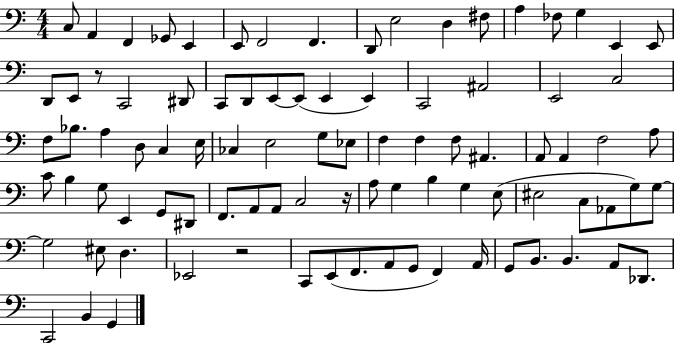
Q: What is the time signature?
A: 4/4